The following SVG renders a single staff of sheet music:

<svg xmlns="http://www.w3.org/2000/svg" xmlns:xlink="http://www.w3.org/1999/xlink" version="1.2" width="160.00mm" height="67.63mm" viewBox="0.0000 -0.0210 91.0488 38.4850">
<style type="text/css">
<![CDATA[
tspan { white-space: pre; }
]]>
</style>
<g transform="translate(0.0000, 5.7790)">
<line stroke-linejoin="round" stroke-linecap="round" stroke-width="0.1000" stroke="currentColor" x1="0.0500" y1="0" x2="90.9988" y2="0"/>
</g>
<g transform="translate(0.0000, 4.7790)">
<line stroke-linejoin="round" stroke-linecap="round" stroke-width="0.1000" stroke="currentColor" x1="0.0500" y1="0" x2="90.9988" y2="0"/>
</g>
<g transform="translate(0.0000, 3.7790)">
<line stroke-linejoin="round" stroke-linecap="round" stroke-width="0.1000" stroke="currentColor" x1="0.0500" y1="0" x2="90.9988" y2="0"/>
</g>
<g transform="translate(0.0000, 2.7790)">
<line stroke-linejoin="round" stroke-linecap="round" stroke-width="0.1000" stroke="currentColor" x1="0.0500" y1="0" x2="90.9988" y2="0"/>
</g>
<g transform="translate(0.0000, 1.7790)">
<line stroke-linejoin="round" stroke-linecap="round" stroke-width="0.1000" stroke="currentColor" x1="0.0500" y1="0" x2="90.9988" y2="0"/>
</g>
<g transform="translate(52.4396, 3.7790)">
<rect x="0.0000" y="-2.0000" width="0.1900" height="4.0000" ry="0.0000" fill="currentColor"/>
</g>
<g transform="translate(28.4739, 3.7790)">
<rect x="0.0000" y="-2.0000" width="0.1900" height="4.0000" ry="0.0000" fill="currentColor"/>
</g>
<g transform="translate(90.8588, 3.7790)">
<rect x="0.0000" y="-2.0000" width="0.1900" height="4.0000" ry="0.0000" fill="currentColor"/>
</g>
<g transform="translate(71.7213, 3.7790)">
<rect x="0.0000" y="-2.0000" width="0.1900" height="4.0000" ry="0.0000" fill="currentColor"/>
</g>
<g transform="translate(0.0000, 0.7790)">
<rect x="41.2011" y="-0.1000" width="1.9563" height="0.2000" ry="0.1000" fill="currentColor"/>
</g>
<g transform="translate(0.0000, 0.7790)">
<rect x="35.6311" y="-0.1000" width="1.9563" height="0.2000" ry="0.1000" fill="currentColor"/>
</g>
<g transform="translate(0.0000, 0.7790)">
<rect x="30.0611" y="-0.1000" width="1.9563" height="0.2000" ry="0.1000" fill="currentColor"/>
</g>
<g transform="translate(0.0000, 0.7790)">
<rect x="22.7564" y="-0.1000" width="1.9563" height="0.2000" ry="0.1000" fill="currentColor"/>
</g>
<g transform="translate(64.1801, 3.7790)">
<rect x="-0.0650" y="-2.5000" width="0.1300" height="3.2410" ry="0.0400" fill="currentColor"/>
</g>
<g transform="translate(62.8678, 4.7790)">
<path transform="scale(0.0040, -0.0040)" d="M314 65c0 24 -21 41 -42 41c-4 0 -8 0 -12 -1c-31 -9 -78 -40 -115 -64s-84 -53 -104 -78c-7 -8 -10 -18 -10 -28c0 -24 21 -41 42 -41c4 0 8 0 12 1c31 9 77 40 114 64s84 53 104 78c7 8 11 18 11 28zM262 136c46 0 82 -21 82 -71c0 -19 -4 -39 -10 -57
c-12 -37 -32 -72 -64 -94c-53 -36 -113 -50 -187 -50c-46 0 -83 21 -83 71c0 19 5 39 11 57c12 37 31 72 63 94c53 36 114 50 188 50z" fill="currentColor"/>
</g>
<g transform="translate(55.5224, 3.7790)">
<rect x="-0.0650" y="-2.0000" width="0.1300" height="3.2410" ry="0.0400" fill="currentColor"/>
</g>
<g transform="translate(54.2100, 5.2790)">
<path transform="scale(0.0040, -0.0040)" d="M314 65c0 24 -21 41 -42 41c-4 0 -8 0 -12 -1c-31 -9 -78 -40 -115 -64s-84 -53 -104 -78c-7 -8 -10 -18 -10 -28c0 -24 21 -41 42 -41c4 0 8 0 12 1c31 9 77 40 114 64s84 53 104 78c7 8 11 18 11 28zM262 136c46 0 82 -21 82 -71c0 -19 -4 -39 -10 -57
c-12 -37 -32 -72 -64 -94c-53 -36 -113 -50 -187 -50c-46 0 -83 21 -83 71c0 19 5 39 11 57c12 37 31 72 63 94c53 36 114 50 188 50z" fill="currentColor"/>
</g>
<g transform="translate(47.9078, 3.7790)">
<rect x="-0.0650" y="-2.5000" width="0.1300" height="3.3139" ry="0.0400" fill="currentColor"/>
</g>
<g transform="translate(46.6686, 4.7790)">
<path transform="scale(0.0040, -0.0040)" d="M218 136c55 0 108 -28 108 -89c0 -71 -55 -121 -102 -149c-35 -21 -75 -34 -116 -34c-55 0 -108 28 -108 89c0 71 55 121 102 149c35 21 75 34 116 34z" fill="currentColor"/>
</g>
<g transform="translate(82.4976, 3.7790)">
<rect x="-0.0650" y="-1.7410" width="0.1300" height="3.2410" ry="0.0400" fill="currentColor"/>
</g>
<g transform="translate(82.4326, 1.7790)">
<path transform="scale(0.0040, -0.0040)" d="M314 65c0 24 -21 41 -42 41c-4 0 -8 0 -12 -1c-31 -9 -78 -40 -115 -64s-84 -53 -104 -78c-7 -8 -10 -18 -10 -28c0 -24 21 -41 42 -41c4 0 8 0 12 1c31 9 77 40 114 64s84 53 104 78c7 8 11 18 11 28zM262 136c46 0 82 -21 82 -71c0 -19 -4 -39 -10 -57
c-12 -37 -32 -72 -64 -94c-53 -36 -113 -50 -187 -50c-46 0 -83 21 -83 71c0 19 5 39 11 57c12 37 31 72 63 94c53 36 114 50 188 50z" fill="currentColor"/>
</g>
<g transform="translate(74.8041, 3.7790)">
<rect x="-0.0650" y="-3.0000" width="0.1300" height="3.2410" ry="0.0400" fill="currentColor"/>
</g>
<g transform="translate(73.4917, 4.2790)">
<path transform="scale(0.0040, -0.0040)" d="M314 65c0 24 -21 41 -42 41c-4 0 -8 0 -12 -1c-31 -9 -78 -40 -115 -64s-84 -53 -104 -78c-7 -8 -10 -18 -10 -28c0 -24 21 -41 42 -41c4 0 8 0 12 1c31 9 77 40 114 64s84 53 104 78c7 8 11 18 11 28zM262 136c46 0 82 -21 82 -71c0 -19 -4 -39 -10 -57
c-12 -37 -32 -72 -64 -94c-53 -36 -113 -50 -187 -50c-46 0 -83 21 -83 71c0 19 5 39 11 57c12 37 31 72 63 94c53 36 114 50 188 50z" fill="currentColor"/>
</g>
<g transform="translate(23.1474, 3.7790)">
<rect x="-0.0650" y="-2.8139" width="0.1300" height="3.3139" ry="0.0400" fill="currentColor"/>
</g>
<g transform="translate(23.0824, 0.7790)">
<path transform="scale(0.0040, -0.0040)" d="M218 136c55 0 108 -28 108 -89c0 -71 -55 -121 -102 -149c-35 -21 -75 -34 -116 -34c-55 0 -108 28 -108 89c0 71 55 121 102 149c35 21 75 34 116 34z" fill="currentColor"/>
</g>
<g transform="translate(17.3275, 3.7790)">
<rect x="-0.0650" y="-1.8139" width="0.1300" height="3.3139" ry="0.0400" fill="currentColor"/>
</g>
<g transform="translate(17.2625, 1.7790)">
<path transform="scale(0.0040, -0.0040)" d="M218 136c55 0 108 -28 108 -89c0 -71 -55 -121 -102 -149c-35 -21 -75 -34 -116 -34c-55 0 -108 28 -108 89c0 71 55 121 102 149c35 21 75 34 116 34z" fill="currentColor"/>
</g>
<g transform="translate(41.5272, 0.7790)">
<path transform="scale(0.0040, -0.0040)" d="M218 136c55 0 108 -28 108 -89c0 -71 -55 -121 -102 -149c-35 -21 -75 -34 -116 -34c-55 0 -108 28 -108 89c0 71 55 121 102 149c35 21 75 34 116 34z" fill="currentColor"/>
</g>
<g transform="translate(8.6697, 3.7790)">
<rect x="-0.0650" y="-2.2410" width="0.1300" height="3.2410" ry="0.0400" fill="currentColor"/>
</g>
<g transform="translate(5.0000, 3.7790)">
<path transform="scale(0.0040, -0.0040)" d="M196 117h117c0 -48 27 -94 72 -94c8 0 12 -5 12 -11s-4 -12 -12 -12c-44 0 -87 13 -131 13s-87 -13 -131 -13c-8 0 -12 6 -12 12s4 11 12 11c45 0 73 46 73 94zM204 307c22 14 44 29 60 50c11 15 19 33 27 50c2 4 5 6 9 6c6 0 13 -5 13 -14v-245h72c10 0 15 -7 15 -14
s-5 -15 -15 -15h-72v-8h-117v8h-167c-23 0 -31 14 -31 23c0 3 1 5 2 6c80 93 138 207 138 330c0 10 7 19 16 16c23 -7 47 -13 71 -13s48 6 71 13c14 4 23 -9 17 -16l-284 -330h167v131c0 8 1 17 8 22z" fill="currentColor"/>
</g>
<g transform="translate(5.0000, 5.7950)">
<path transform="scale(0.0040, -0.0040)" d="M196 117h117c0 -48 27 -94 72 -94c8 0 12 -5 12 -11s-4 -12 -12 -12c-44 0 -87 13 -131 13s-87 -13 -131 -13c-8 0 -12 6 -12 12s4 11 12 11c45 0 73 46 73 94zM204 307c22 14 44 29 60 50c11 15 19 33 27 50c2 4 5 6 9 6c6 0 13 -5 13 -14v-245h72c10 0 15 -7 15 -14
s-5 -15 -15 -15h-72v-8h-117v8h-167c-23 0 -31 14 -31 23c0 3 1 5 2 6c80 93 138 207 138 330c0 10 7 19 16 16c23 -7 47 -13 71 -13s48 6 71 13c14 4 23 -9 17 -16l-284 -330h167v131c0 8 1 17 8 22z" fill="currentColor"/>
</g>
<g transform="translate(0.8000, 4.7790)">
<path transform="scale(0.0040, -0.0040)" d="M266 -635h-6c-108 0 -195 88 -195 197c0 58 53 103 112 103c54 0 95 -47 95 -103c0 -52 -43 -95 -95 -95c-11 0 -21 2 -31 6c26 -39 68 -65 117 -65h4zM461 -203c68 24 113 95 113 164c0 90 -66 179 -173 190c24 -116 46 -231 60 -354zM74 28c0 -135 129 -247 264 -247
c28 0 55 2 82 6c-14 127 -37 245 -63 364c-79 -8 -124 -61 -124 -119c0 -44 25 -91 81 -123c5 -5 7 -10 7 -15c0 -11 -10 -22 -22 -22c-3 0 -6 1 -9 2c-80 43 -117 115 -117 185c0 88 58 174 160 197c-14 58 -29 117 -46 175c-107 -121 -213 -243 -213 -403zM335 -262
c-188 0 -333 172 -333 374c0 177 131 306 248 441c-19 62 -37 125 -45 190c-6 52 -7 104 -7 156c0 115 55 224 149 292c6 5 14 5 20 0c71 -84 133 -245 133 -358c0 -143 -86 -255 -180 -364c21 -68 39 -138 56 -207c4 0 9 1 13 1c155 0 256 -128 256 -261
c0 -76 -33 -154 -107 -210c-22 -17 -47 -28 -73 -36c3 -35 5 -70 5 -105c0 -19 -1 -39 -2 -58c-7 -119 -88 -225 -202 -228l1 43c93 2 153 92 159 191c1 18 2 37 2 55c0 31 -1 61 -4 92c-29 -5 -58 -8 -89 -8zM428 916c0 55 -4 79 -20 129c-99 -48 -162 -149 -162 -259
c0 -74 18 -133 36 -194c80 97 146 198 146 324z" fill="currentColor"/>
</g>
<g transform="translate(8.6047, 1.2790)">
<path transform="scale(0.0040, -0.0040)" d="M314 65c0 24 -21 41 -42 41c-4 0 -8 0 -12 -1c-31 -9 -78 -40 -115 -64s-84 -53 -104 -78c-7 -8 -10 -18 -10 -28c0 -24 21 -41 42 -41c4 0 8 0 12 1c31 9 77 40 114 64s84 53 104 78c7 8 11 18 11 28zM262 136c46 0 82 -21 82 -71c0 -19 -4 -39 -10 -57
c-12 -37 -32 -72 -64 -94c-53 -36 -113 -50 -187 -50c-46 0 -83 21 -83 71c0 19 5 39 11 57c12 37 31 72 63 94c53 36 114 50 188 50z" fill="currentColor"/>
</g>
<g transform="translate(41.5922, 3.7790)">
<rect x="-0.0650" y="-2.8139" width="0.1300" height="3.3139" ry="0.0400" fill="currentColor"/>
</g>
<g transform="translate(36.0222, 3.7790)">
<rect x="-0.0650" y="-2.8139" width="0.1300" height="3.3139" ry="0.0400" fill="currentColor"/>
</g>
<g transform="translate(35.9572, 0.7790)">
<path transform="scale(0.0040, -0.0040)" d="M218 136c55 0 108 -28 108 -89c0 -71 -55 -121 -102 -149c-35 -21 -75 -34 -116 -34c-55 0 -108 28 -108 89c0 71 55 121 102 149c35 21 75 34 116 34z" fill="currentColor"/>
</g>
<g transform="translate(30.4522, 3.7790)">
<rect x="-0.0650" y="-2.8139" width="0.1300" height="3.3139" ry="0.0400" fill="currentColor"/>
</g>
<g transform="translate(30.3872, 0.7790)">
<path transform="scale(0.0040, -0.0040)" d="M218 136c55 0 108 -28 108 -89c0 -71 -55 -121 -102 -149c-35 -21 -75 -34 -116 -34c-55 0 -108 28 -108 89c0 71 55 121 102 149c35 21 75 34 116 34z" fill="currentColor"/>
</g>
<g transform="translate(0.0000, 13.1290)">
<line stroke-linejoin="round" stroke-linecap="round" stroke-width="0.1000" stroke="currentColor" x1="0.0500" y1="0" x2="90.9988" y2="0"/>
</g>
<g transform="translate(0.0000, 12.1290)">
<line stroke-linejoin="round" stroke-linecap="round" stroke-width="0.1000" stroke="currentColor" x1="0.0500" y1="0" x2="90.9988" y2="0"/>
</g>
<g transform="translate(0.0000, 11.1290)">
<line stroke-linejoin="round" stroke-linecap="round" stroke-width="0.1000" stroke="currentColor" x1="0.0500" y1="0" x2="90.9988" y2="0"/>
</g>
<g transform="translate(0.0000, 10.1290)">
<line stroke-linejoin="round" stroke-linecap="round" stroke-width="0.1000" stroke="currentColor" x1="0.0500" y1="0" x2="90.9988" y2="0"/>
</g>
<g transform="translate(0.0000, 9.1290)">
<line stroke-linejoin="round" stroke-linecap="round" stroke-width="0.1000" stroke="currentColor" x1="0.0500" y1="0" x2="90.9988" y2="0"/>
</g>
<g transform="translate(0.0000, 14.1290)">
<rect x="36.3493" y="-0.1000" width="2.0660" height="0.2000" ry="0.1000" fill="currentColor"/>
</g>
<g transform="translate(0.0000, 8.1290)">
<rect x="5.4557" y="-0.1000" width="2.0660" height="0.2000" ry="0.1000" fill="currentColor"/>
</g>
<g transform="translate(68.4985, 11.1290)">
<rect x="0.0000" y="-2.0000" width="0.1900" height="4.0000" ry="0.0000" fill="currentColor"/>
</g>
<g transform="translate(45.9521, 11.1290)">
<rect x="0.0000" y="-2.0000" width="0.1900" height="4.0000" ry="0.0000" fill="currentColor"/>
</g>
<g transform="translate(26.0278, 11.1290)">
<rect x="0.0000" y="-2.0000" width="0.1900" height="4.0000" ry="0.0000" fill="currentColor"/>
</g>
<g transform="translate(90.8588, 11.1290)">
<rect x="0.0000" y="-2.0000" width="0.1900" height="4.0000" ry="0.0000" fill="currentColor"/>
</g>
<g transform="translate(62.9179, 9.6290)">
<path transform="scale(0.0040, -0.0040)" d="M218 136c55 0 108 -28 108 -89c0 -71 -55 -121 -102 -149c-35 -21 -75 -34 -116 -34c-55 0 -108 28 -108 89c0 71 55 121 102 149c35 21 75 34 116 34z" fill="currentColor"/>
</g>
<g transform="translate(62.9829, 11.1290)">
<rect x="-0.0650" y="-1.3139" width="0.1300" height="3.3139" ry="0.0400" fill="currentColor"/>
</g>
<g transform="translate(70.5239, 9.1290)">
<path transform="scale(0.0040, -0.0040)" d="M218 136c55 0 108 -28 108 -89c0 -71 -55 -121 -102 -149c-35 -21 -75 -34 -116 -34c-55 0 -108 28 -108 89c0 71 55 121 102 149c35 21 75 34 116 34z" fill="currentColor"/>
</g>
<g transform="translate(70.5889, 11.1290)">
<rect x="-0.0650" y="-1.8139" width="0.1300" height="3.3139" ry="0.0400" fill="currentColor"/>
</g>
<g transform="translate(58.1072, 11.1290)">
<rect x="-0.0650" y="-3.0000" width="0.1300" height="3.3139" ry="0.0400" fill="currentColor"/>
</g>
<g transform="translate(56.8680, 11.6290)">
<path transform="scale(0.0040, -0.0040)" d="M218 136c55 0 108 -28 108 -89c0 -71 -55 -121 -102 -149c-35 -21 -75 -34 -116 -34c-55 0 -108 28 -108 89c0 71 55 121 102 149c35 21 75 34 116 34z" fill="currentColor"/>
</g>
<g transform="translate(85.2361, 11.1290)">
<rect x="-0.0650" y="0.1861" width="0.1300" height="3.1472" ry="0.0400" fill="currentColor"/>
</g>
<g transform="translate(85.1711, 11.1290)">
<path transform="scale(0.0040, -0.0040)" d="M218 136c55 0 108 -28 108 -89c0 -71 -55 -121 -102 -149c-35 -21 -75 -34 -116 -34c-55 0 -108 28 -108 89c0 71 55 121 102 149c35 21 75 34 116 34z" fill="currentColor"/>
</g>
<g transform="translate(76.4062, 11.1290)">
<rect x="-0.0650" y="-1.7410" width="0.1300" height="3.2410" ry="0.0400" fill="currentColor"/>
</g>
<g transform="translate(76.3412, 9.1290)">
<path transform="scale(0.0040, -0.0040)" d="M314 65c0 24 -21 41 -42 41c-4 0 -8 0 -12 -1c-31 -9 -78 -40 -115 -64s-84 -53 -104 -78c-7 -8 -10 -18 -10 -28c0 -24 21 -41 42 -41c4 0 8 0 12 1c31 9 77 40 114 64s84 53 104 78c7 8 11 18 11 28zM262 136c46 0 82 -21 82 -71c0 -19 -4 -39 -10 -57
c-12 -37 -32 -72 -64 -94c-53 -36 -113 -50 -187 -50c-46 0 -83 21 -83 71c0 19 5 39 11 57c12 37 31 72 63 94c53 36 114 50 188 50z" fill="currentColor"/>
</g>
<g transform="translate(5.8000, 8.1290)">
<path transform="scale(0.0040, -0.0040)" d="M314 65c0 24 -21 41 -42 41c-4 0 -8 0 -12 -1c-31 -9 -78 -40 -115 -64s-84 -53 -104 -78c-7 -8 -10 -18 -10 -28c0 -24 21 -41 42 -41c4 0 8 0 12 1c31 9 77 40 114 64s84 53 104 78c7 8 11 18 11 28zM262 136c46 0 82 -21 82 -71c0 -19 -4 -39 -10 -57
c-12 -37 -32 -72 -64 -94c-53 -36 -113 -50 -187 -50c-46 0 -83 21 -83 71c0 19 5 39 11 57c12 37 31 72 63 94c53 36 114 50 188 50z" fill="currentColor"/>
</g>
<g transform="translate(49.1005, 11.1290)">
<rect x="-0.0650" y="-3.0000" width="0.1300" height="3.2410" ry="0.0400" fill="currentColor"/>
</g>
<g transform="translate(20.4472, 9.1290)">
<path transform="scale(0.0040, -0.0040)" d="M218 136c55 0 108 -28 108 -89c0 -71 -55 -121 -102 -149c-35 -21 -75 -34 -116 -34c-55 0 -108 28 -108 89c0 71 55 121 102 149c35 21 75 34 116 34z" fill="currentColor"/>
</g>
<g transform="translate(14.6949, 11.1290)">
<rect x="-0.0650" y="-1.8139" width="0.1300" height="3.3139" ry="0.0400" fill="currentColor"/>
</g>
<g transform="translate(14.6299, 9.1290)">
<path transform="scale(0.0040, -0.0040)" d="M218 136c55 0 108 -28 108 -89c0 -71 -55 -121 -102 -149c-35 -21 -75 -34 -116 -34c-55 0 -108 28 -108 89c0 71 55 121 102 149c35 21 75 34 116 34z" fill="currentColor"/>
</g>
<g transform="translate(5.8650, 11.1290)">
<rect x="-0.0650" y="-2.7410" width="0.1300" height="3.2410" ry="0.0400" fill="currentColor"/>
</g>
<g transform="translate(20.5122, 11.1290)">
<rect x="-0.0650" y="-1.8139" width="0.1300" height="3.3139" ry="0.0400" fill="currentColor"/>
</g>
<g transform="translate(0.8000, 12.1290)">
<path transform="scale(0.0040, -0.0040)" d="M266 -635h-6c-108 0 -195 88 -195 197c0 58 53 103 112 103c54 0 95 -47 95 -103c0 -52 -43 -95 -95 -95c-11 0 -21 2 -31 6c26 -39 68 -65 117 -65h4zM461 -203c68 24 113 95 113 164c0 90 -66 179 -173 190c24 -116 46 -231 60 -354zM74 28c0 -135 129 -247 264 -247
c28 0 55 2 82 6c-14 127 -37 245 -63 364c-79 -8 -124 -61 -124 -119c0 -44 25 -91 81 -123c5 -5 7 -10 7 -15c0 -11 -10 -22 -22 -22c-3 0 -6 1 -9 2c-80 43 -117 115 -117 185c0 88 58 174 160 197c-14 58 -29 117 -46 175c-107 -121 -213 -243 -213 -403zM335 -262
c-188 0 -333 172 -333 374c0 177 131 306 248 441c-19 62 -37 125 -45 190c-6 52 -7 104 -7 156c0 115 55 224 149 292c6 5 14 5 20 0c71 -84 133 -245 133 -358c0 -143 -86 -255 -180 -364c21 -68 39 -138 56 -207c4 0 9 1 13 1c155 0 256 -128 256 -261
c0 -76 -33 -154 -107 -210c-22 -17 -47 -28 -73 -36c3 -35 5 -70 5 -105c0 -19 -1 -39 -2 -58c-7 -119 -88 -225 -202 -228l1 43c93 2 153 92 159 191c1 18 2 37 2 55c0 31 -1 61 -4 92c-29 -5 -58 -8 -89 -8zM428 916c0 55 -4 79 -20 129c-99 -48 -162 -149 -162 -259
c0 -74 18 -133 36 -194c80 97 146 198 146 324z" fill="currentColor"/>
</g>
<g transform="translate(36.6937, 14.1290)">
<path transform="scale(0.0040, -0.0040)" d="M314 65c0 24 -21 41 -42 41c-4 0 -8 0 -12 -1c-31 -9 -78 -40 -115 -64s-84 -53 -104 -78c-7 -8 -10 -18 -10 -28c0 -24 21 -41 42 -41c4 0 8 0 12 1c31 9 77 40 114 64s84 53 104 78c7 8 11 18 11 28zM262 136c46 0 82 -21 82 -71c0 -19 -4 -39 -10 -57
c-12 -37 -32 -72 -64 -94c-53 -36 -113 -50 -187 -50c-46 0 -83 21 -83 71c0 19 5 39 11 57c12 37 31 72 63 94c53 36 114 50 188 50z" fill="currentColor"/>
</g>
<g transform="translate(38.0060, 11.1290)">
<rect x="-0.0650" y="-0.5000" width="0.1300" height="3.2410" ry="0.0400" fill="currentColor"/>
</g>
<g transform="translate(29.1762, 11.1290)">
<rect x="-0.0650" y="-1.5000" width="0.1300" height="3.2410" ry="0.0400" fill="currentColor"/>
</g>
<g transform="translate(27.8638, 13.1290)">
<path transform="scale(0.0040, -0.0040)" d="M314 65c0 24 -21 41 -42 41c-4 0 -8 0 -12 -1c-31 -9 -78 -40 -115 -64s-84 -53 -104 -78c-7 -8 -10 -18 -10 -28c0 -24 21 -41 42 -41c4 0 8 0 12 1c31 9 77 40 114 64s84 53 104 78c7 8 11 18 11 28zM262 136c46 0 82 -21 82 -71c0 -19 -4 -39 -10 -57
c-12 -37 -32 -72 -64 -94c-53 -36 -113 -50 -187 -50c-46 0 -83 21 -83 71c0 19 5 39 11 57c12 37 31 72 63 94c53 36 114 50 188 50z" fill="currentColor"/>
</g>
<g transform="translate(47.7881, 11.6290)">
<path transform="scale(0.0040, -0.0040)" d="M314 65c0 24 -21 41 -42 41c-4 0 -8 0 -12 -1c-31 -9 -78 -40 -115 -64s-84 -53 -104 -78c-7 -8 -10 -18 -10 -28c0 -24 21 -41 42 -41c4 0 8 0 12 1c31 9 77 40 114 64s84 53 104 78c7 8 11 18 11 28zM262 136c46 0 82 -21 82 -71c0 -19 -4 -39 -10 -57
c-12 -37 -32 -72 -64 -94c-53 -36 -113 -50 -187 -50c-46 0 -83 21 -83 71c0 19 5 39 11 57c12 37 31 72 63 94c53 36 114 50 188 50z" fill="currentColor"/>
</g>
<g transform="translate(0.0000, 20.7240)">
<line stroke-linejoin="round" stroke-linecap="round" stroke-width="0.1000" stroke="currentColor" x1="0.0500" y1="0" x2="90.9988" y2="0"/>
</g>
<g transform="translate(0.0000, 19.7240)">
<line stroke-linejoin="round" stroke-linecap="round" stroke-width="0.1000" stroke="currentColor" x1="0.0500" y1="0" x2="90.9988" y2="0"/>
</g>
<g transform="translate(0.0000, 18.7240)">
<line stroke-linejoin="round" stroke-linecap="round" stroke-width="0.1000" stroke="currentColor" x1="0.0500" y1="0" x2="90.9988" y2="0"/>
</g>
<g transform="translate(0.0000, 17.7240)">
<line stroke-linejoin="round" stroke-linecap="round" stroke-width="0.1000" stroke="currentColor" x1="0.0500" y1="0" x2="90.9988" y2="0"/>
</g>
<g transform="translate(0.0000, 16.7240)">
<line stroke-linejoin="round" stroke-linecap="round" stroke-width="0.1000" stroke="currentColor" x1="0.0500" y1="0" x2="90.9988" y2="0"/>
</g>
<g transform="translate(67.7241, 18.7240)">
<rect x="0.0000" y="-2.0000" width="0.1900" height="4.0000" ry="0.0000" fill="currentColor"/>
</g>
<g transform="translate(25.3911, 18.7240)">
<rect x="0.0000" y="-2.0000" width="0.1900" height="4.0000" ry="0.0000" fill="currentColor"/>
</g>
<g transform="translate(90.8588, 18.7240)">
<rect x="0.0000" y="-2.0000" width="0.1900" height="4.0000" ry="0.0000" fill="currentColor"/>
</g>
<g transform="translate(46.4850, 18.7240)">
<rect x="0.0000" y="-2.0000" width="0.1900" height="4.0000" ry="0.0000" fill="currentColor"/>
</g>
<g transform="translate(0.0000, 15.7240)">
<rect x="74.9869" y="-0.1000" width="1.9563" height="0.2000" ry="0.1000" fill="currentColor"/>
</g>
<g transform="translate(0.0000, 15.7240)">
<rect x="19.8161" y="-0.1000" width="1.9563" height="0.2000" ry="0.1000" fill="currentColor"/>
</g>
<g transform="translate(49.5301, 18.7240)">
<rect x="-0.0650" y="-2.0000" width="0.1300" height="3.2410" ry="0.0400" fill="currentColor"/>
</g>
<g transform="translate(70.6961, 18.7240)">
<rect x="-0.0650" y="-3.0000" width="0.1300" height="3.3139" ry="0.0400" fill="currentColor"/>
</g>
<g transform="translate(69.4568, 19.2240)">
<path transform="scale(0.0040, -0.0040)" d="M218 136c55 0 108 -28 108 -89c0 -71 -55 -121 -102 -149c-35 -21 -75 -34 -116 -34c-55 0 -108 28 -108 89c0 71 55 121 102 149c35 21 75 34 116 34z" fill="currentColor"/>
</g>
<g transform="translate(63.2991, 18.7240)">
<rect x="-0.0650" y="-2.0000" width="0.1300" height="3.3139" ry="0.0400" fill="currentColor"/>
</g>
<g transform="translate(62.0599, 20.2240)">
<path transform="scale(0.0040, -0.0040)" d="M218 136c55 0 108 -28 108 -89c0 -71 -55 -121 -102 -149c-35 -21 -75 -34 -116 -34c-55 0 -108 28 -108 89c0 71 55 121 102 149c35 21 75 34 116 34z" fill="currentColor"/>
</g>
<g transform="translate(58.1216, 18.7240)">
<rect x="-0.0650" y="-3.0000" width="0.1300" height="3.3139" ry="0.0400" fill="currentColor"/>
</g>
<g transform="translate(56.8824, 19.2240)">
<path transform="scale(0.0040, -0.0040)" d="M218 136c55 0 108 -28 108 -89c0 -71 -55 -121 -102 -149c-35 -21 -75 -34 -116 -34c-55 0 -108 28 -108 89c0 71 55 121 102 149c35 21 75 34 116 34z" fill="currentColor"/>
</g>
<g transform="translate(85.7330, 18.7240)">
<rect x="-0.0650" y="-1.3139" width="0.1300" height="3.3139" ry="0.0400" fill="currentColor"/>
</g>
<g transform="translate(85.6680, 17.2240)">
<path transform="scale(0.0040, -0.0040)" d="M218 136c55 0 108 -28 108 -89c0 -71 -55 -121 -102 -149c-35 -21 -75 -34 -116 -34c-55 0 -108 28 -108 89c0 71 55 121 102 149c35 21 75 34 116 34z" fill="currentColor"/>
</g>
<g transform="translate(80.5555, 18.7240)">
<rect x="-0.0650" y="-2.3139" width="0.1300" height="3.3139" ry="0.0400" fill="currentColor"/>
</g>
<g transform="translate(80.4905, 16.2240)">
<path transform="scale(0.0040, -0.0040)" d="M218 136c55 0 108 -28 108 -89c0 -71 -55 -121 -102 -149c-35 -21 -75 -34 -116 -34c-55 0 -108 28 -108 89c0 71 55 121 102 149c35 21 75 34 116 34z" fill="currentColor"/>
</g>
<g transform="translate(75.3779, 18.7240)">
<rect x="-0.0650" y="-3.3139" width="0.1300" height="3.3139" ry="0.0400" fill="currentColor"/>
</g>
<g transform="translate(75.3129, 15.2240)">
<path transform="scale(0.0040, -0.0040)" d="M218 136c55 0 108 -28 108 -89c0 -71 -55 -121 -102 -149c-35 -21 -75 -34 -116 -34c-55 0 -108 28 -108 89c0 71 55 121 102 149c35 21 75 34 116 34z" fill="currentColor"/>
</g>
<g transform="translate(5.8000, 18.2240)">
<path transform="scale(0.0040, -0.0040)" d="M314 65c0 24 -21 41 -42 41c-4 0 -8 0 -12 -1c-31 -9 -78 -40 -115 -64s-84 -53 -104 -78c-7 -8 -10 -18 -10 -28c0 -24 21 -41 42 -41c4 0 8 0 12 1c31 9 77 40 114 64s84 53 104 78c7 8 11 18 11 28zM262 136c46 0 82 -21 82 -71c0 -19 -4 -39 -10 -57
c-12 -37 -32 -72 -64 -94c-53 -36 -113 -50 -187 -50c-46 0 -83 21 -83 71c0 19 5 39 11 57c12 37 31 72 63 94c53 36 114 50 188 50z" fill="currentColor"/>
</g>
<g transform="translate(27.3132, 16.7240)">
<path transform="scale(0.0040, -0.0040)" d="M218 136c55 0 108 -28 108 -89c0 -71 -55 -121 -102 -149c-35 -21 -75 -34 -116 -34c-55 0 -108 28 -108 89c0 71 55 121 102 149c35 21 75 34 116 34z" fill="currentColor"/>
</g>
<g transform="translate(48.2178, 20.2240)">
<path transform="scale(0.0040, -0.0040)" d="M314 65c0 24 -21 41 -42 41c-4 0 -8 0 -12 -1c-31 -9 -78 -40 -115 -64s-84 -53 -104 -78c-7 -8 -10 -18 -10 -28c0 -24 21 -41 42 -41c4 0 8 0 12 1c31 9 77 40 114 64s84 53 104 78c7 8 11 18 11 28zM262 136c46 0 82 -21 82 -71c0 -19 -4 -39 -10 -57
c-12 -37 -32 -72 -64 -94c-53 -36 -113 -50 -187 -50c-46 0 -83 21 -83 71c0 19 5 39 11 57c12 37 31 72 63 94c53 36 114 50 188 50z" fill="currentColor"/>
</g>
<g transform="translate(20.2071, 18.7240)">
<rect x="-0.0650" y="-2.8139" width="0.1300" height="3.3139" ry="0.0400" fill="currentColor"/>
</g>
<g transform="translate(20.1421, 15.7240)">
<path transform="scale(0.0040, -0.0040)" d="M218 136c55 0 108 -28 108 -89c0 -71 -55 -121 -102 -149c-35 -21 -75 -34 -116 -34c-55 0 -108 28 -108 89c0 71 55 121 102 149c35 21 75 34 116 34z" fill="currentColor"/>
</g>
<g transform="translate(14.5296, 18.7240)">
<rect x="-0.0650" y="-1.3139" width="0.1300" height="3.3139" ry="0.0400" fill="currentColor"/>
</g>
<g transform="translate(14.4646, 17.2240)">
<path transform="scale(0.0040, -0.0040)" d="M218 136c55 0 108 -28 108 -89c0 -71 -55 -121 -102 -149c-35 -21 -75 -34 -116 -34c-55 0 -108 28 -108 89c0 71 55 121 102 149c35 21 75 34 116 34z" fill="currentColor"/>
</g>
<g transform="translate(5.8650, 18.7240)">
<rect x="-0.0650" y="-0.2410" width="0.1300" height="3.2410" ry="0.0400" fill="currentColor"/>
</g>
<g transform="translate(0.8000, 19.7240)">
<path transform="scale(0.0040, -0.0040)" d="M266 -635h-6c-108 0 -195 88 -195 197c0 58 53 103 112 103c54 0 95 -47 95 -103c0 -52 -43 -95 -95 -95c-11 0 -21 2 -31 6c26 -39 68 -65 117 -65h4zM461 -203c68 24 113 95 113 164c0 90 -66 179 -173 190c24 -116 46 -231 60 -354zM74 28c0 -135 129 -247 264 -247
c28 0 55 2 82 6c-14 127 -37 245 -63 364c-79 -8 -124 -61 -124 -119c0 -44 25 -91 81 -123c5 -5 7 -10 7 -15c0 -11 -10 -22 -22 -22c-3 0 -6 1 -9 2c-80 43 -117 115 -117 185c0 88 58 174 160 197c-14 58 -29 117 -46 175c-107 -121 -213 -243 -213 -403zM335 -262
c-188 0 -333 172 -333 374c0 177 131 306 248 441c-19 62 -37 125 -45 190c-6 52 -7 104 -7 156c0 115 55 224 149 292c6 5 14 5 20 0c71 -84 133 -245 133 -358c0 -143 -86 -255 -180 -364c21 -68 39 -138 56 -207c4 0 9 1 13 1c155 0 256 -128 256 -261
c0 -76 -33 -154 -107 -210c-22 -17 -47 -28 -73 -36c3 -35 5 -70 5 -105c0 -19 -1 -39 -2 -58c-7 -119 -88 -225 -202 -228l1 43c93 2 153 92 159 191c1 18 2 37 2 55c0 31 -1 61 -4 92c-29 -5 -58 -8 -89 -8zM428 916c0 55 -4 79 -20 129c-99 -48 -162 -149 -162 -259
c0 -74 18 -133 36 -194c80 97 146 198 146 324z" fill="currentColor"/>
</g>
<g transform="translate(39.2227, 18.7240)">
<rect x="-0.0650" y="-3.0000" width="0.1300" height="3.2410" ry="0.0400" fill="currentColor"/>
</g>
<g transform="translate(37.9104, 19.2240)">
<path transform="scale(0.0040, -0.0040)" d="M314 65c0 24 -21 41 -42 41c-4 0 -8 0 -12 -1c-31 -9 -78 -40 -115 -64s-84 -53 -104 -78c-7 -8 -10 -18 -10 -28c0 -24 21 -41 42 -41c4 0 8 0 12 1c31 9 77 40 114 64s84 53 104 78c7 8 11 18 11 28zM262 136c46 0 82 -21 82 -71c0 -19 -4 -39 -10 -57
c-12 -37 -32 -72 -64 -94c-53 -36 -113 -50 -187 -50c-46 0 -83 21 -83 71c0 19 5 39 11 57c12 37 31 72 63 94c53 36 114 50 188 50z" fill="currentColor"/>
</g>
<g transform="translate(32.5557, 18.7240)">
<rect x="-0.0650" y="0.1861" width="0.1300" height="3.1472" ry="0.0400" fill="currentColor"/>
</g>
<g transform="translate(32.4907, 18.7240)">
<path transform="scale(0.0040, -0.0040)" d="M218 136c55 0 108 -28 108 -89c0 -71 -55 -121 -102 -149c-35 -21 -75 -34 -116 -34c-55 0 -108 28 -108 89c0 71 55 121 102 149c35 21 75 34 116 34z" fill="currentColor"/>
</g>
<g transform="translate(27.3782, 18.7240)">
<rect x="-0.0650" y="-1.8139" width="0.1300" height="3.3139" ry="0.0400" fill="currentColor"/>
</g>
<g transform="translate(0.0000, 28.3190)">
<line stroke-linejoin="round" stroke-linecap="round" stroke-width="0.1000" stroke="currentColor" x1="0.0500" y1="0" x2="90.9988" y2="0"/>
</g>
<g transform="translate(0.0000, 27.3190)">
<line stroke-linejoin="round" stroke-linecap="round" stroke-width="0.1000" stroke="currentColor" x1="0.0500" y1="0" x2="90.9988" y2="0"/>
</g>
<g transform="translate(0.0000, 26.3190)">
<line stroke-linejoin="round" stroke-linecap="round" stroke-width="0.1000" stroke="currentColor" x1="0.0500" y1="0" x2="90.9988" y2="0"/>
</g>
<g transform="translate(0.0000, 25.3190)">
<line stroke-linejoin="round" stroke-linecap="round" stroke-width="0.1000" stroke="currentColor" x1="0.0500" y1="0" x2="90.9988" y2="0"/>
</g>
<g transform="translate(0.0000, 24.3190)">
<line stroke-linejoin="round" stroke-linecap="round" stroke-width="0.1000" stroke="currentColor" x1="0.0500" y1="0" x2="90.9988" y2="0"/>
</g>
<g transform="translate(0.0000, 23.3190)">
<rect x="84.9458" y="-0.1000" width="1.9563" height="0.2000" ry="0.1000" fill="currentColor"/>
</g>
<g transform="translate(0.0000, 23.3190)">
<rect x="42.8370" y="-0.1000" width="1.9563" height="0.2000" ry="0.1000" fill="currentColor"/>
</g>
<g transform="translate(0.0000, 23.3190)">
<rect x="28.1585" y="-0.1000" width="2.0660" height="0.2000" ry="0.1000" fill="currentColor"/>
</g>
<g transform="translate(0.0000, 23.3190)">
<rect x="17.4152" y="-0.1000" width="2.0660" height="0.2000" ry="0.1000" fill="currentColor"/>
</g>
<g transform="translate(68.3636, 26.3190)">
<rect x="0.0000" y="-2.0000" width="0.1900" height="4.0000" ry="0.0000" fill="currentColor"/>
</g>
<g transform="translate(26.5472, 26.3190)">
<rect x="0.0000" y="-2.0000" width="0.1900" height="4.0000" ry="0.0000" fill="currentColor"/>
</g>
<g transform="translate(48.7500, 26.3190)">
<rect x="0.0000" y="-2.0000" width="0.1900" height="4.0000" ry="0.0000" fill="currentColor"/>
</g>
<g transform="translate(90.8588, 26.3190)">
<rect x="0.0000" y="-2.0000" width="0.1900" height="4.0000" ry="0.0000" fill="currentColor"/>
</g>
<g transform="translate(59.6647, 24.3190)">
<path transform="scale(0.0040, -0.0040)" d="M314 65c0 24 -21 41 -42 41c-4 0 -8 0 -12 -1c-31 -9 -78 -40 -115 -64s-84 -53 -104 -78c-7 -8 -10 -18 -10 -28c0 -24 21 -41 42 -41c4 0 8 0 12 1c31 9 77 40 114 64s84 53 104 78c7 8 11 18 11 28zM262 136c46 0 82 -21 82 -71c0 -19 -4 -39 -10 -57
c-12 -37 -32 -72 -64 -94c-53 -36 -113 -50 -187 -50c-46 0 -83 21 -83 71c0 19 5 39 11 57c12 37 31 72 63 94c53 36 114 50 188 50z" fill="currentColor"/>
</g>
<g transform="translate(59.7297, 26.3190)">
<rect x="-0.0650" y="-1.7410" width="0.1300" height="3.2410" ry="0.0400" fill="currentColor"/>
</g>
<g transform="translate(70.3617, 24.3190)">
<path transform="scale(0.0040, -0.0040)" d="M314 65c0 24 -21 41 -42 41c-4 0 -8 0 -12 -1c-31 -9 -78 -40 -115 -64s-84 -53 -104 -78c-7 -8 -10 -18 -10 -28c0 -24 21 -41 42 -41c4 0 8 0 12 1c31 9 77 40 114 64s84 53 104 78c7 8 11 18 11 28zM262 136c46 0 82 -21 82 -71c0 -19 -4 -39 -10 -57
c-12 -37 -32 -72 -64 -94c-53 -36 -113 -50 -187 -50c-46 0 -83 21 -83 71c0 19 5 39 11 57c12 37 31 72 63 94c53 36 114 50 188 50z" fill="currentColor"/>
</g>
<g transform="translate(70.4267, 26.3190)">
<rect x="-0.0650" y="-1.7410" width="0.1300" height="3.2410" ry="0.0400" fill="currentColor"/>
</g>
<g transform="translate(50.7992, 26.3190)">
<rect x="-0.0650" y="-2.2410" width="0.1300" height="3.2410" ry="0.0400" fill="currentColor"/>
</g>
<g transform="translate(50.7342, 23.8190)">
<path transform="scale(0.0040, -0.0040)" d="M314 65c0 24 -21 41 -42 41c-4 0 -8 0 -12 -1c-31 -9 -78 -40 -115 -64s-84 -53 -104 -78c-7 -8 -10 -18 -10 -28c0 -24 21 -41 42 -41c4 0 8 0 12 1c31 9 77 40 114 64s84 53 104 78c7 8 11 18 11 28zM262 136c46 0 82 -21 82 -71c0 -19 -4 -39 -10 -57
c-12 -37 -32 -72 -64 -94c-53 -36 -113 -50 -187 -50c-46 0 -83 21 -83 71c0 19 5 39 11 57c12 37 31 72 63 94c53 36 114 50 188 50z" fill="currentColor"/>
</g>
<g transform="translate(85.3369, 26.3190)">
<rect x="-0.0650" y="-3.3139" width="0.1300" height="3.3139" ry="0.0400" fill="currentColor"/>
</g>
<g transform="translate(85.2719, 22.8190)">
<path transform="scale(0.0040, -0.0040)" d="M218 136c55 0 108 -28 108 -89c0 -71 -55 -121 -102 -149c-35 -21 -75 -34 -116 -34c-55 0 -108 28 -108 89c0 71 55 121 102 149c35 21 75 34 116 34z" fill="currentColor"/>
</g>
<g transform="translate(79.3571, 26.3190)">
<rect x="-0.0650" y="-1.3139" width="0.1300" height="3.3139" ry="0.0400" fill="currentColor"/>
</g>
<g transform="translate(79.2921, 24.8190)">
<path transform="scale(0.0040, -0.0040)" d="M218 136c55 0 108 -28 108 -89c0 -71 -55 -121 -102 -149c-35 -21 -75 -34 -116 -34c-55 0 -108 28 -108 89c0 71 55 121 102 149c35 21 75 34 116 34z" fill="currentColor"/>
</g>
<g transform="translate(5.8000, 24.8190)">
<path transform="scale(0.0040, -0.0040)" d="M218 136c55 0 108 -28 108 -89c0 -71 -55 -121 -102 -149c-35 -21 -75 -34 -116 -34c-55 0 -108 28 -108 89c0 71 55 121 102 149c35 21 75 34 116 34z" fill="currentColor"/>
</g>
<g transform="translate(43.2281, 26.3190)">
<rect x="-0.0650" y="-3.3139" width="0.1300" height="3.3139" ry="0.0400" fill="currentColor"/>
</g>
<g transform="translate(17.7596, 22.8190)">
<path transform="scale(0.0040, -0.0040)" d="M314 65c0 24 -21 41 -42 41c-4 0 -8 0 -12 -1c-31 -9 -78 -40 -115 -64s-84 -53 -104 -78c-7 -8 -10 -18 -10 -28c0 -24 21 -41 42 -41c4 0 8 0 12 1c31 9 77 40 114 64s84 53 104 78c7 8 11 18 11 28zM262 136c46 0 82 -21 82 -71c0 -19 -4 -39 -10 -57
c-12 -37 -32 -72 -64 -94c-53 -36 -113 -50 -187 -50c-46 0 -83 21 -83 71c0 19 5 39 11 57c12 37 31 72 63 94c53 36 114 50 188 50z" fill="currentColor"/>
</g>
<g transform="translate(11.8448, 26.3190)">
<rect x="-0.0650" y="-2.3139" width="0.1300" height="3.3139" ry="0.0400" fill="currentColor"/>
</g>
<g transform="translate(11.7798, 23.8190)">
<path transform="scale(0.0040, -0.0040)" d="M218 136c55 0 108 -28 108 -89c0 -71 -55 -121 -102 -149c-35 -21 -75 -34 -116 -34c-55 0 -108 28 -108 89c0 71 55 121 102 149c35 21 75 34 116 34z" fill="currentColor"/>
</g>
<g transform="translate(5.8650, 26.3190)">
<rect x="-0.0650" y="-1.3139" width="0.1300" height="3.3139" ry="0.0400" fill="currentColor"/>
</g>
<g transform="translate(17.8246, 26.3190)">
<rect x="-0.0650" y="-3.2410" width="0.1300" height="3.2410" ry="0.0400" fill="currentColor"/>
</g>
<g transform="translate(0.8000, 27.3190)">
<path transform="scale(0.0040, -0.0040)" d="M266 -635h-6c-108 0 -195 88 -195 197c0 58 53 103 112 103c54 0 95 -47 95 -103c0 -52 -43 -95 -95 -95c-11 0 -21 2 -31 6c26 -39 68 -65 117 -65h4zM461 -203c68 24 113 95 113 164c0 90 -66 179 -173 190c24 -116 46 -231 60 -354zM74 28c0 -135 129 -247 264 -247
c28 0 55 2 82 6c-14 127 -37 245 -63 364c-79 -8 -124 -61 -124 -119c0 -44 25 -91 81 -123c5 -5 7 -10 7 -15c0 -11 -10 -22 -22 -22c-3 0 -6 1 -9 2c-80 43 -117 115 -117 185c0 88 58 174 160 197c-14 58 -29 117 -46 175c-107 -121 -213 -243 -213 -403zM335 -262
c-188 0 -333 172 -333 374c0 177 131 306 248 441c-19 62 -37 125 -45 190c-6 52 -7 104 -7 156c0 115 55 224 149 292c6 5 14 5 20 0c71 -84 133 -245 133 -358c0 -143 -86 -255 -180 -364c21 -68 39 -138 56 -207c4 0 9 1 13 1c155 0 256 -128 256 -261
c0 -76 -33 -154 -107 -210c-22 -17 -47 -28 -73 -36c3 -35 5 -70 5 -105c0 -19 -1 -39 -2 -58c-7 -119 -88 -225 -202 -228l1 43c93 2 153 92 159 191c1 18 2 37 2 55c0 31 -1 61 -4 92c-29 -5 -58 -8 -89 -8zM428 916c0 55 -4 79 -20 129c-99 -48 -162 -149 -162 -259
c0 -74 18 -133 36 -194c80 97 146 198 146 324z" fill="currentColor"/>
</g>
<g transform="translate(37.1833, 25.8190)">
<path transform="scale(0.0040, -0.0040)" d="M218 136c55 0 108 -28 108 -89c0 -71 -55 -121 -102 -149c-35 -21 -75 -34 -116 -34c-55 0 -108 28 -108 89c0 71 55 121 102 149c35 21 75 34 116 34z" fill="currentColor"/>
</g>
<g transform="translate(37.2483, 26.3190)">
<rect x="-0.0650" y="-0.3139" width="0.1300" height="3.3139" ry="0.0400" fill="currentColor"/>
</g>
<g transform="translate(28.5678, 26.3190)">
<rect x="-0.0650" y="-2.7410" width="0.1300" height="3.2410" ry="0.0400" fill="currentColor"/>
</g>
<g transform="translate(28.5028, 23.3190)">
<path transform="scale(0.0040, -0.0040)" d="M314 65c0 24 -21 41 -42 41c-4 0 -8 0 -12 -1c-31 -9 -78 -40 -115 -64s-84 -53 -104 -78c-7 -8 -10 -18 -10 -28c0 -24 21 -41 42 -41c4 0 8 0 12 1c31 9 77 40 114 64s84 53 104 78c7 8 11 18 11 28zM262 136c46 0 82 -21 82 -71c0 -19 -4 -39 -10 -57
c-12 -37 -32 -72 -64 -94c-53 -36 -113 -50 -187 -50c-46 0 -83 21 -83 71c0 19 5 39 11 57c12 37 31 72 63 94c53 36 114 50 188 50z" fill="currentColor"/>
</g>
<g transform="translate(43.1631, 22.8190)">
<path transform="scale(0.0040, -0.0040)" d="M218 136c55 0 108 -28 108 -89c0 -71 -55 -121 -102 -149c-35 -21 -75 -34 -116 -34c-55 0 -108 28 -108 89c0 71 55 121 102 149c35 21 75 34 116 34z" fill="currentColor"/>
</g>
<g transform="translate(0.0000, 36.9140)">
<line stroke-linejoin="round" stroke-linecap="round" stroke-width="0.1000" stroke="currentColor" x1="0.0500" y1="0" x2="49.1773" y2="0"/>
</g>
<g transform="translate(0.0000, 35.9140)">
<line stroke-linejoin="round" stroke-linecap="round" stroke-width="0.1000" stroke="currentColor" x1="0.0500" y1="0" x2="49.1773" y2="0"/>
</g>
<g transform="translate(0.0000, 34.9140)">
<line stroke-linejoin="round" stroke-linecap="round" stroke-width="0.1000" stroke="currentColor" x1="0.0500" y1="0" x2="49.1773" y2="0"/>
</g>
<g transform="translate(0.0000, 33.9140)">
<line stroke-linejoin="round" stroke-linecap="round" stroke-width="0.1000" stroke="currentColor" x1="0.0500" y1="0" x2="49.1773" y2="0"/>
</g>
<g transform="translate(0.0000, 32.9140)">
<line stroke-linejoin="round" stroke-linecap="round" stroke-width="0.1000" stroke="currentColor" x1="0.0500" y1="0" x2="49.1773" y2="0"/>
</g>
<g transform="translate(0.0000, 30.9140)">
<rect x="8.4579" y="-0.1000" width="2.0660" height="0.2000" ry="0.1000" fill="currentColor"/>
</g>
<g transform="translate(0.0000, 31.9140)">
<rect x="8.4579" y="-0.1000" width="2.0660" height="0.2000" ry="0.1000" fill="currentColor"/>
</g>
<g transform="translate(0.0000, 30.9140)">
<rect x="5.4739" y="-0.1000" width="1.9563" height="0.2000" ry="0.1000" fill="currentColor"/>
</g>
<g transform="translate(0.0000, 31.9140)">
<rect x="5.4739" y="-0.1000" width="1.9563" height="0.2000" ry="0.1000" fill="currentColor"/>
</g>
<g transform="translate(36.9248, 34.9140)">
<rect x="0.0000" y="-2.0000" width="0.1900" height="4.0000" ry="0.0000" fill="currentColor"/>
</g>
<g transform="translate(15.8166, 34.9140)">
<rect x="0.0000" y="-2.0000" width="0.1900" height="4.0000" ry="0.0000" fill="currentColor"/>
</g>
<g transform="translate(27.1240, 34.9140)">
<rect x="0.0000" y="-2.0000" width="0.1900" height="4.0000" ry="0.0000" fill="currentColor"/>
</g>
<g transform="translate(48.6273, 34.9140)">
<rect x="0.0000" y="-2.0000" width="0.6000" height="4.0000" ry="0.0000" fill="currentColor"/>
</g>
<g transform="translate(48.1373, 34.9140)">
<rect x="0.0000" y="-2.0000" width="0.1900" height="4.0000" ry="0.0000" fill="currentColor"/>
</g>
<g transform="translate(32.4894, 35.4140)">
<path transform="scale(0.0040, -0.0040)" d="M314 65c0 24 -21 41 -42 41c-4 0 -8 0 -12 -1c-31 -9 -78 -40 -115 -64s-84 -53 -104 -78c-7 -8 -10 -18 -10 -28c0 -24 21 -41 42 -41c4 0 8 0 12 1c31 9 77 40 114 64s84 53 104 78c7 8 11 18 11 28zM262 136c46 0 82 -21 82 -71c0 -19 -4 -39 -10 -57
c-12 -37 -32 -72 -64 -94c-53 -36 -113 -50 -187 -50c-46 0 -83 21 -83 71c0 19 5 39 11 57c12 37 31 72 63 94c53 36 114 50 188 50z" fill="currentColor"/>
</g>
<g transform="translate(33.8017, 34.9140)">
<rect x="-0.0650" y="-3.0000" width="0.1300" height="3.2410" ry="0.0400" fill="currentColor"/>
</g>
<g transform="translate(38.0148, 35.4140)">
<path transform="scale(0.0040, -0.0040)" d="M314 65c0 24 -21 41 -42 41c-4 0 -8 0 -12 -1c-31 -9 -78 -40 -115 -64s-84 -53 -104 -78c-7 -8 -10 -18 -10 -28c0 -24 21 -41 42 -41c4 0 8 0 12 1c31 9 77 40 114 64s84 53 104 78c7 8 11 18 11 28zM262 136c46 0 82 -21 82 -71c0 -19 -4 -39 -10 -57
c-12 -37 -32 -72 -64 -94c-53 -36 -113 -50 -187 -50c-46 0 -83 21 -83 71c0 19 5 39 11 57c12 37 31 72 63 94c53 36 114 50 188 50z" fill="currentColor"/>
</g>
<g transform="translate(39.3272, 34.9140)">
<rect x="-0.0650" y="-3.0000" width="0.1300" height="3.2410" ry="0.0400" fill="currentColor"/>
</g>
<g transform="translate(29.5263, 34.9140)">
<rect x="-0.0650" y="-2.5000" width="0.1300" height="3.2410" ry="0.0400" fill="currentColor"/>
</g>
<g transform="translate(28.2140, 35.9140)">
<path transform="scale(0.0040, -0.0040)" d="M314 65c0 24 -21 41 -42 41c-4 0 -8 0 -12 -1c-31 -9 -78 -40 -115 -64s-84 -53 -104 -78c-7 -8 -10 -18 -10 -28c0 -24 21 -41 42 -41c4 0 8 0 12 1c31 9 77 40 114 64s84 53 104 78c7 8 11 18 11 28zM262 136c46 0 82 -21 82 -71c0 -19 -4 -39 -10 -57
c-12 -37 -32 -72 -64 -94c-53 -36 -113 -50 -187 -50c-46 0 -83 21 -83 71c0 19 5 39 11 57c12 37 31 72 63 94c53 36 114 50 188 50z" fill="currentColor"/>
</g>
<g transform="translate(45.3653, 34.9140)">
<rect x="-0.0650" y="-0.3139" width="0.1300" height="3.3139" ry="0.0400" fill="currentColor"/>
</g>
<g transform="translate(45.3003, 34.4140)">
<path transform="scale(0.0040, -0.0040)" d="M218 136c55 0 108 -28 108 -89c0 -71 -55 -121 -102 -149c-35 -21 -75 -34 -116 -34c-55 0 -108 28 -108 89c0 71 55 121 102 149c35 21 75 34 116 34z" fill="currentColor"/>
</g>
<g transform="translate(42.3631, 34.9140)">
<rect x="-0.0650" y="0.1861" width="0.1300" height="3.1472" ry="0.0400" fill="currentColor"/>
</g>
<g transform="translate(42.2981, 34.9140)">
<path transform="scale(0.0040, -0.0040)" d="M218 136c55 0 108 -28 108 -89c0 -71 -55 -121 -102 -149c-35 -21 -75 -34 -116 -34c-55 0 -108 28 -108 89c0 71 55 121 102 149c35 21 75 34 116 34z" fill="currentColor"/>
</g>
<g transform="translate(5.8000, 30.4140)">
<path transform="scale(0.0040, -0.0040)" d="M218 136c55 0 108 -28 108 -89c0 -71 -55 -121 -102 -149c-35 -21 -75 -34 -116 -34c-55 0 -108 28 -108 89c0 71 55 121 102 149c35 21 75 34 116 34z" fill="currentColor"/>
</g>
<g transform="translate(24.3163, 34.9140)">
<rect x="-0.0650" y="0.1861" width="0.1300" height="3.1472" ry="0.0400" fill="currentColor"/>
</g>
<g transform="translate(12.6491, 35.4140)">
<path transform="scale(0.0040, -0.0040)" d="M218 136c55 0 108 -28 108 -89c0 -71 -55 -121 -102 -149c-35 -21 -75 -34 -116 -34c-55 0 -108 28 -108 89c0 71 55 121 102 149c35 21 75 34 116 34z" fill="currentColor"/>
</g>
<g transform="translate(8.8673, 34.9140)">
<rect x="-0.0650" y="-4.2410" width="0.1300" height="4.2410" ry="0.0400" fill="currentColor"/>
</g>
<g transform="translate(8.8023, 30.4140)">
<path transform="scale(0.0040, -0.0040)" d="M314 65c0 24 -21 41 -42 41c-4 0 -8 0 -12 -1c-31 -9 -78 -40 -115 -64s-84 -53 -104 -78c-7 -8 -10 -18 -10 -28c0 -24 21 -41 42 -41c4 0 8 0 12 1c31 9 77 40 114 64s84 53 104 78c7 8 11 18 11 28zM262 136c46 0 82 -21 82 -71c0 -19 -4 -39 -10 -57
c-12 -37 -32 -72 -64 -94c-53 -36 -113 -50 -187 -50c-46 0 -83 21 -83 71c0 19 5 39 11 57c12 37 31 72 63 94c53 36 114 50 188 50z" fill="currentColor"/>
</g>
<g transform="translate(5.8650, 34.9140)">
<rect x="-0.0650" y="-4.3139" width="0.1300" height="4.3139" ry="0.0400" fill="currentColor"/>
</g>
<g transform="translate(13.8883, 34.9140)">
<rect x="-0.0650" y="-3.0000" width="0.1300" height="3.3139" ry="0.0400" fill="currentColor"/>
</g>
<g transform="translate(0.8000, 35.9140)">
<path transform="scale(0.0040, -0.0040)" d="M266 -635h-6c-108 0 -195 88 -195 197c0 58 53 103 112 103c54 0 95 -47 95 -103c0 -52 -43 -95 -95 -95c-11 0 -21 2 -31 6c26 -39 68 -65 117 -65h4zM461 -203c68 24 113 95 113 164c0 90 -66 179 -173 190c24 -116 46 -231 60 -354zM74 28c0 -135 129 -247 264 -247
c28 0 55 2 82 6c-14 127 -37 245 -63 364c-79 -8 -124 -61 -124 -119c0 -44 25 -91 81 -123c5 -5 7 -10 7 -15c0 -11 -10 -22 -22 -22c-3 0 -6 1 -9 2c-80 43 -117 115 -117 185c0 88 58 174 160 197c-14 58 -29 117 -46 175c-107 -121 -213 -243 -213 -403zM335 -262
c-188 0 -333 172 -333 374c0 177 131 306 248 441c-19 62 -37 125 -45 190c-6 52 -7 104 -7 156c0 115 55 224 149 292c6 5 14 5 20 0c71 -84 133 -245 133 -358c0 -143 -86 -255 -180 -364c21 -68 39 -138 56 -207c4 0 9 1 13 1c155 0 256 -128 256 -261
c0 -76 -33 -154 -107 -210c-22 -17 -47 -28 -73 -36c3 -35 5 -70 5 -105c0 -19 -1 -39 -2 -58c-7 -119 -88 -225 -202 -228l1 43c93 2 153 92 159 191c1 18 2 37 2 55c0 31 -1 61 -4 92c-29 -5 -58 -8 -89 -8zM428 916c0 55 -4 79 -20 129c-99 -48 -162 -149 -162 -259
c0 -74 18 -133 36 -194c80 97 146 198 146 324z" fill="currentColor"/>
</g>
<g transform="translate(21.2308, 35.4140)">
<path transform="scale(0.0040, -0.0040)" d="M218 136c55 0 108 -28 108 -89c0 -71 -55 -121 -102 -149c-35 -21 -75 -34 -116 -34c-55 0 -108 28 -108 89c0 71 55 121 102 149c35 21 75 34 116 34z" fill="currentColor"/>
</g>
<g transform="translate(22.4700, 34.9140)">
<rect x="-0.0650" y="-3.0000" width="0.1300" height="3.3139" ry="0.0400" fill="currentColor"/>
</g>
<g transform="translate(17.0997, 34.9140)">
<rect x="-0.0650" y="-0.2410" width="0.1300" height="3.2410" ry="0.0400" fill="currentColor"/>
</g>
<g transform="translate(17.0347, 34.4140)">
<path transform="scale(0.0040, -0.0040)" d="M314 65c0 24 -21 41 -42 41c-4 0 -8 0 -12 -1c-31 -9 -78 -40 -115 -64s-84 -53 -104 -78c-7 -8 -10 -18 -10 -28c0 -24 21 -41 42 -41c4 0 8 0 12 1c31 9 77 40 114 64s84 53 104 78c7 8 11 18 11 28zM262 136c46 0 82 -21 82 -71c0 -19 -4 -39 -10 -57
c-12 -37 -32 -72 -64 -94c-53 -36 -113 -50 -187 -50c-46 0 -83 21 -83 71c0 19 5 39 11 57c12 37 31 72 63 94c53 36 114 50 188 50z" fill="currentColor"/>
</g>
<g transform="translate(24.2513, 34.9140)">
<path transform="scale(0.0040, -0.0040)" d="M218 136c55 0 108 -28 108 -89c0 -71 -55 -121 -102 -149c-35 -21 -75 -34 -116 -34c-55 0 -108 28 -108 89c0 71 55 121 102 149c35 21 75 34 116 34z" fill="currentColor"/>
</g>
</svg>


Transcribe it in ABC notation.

X:1
T:
M:4/4
L:1/8
K:C
g4 f2 a2 | a2 a2 a2 G2 | F4 G4 | A4 f4 |
a4 f2 f2 | E4 C4 | A4 A2 e2 | f2 f4 B2 |
c4 e2 a2 | f2 B2 A4 | F4 A2 F2 | A2 b2 g2 e2 |
e2 g2 b4 | a4 c2 b2 | g4 f4 | f4 e2 b2 |
d'2 d'4 A2 | c4 A2 B2 | G4 A4 | A4 B2 c2 |]